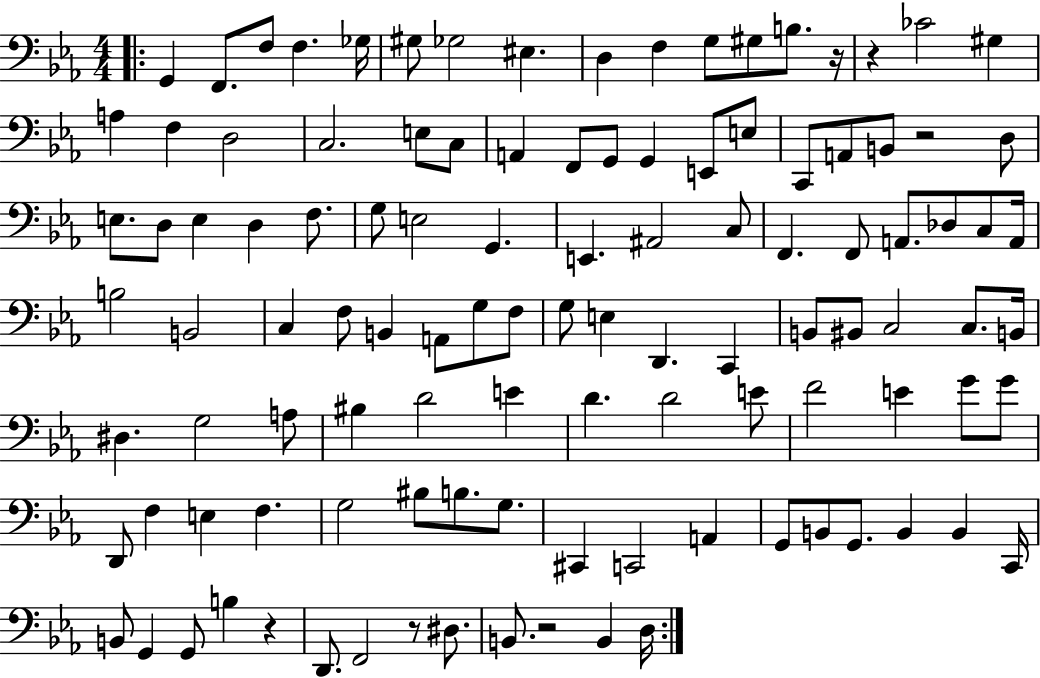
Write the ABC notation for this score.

X:1
T:
M:4/4
L:1/8
K:Eb clef=bass
|: G,,2 F,,3/2 F, F,3 _G,/2 | ^G, _G,4 ^E,3 | D,2 F,2 G, ^G, =B,3/2 z/2 | z2 _C4 ^G,2 |
=A,2 F,2 D,4 | C,6 =E, C, | =A,,2 F,, G,, G,,2 =E,, =E, | C,, =A,, =B,, z4 D, |
=E,3/2 D, =E,2 D,2 F,3/2 | G, =E,4 G,,3 | =E,,3 ^A,,4 C, | F,,3 F,, =A,,3/2 _D, C, =A,,/2 |
=B,4 =B,,4 | C,2 F, =B,,2 =A,, G, F, | G, =E,2 D,,3 C,,2 | =B,, ^B,, C,4 C,3/2 =B,,/2 |
^D,3 G,4 =A, | ^B,2 D4 =E2 | D3 D4 =E | F4 =E2 G G |
D,, F,2 =E,2 F,3 | G,4 ^B, =B,3/2 G,3/2 | ^C,,2 =C,,4 =A,,2 | G,, =B,, G,,3/2 =B,,2 =B,,2 C,,/2 |
=B,, G,,2 G,, =B,2 z2 | D,,3/2 F,,4 z ^D,3/2 | =B,,3/2 z4 =B,,2 D,/2 :|